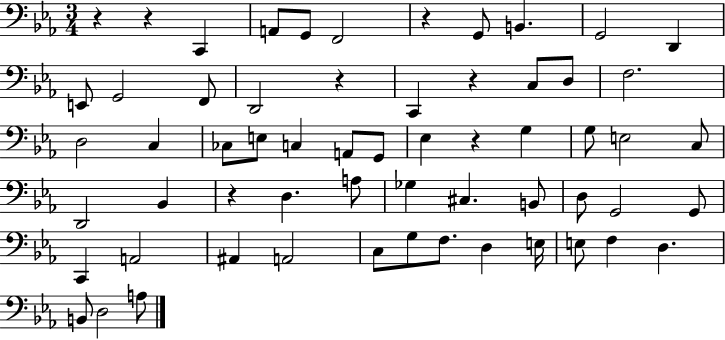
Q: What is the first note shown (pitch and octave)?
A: C2